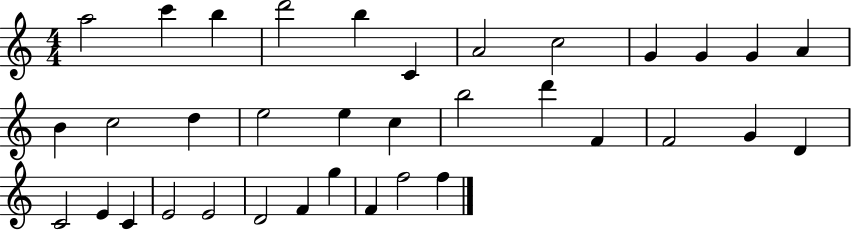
X:1
T:
M:4/4
L:1/8
K:C
a4 c'2 b2 | d'4 b2 C2 | A4 c4 | G2 G2 G2 A2 |
B2 c4 d2 | e4 e2 c2 | b4 d'2 F2 | F4 G2 D2 |
C4 E2 C2 | E4 E4 | D4 F2 g2 | F2 f4 f2 |]